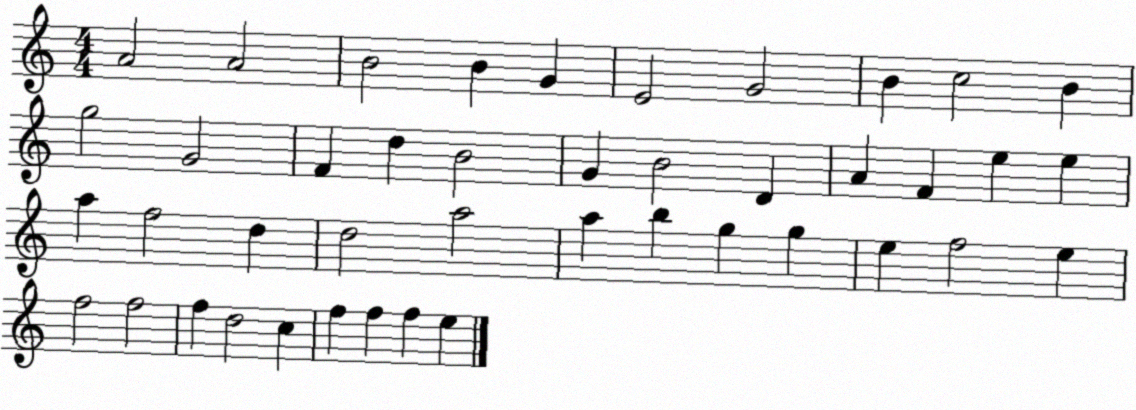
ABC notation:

X:1
T:
M:4/4
L:1/8
K:C
A4 A4 | B4 B2 G2 | E4 G4 | B2 c4 B2 |
g4 G4 | F2 d2 B4 | G2 B4 D2 | A2 F2 e2 e2 |
a2 f4 d2 | d4 a4 | a2 b2 g2 g2 | e2 f4 e2 |
f4 f4 | f2 d4 c2 | f2 f2 f2 e2 |]